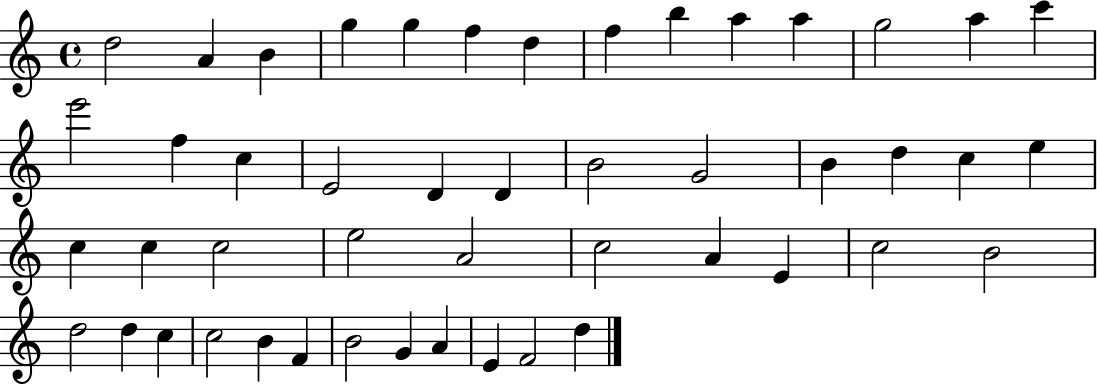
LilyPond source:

{
  \clef treble
  \time 4/4
  \defaultTimeSignature
  \key c \major
  d''2 a'4 b'4 | g''4 g''4 f''4 d''4 | f''4 b''4 a''4 a''4 | g''2 a''4 c'''4 | \break e'''2 f''4 c''4 | e'2 d'4 d'4 | b'2 g'2 | b'4 d''4 c''4 e''4 | \break c''4 c''4 c''2 | e''2 a'2 | c''2 a'4 e'4 | c''2 b'2 | \break d''2 d''4 c''4 | c''2 b'4 f'4 | b'2 g'4 a'4 | e'4 f'2 d''4 | \break \bar "|."
}